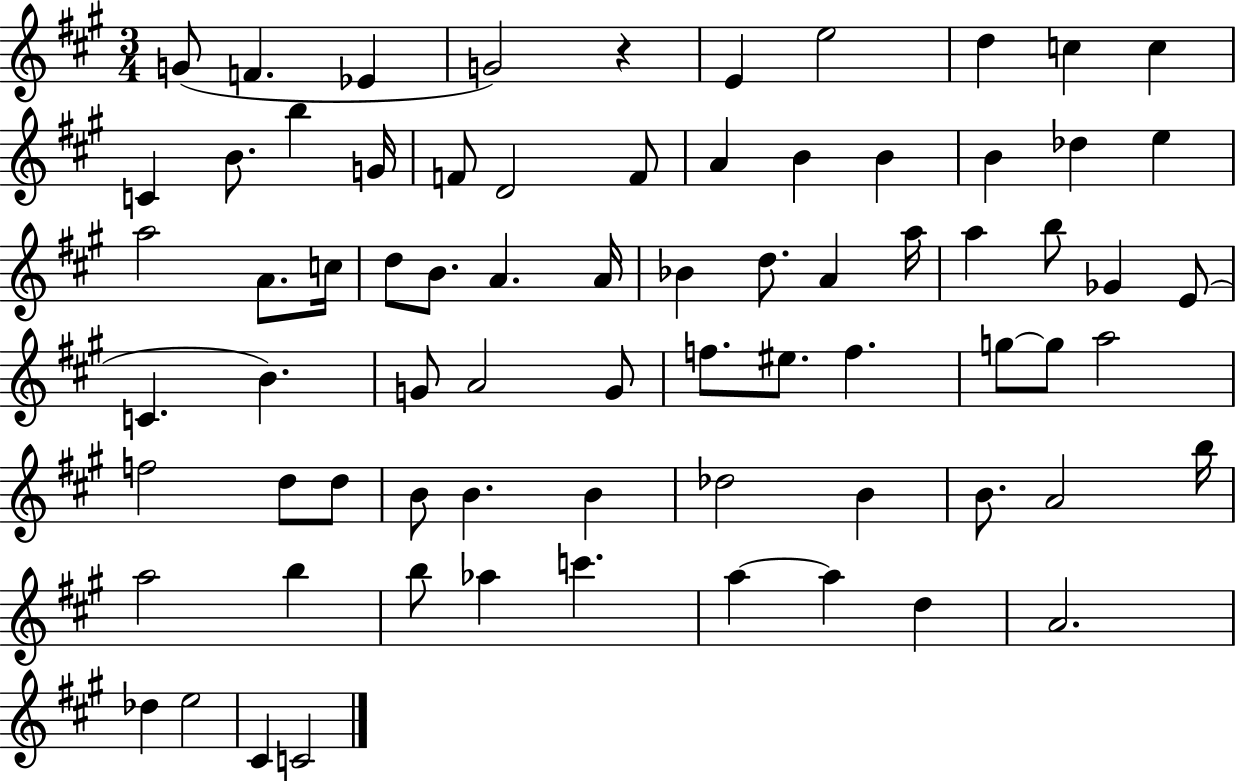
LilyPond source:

{
  \clef treble
  \numericTimeSignature
  \time 3/4
  \key a \major
  g'8( f'4. ees'4 | g'2) r4 | e'4 e''2 | d''4 c''4 c''4 | \break c'4 b'8. b''4 g'16 | f'8 d'2 f'8 | a'4 b'4 b'4 | b'4 des''4 e''4 | \break a''2 a'8. c''16 | d''8 b'8. a'4. a'16 | bes'4 d''8. a'4 a''16 | a''4 b''8 ges'4 e'8( | \break c'4. b'4.) | g'8 a'2 g'8 | f''8. eis''8. f''4. | g''8~ g''8 a''2 | \break f''2 d''8 d''8 | b'8 b'4. b'4 | des''2 b'4 | b'8. a'2 b''16 | \break a''2 b''4 | b''8 aes''4 c'''4. | a''4~ a''4 d''4 | a'2. | \break des''4 e''2 | cis'4 c'2 | \bar "|."
}